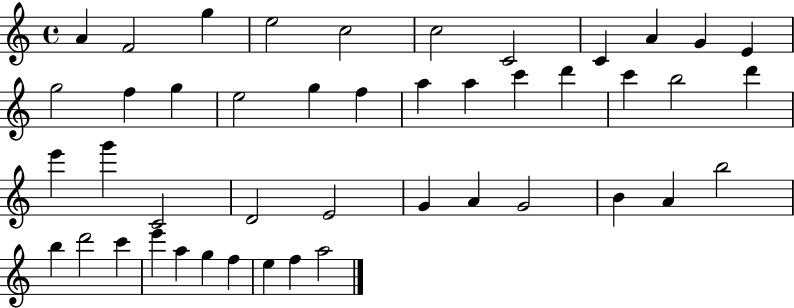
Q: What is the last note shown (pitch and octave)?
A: A5